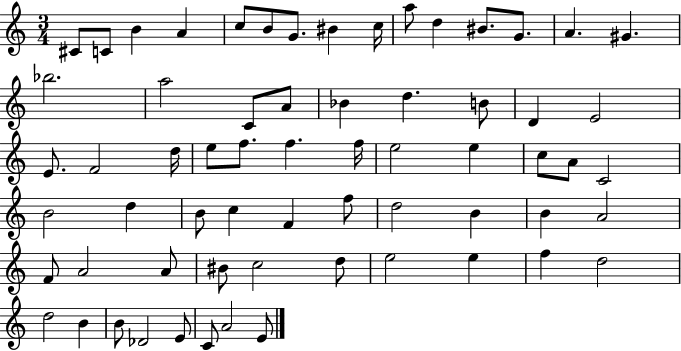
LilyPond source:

{
  \clef treble
  \numericTimeSignature
  \time 3/4
  \key c \major
  cis'8 c'8 b'4 a'4 | c''8 b'8 g'8. bis'4 c''16 | a''8 d''4 bis'8. g'8. | a'4. gis'4. | \break bes''2. | a''2 c'8 a'8 | bes'4 d''4. b'8 | d'4 e'2 | \break e'8. f'2 d''16 | e''8 f''8. f''4. f''16 | e''2 e''4 | c''8 a'8 c'2 | \break b'2 d''4 | b'8 c''4 f'4 f''8 | d''2 b'4 | b'4 a'2 | \break f'8 a'2 a'8 | bis'8 c''2 d''8 | e''2 e''4 | f''4 d''2 | \break d''2 b'4 | b'8 des'2 e'8 | c'8 a'2 e'8 | \bar "|."
}